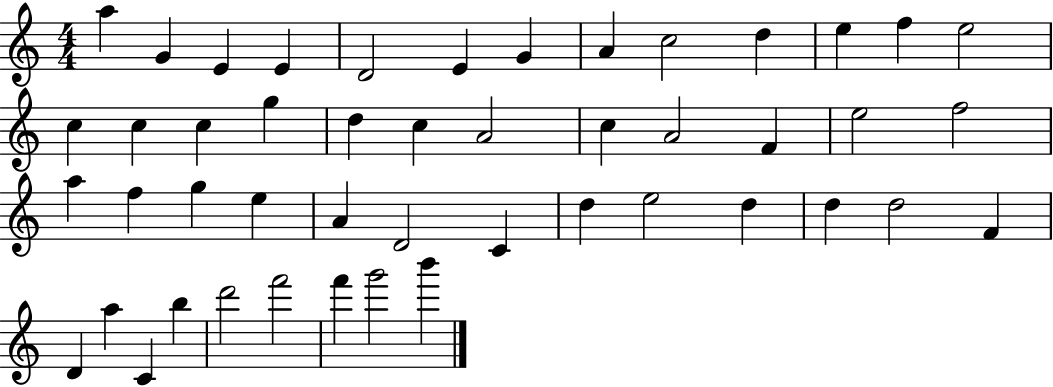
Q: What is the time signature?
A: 4/4